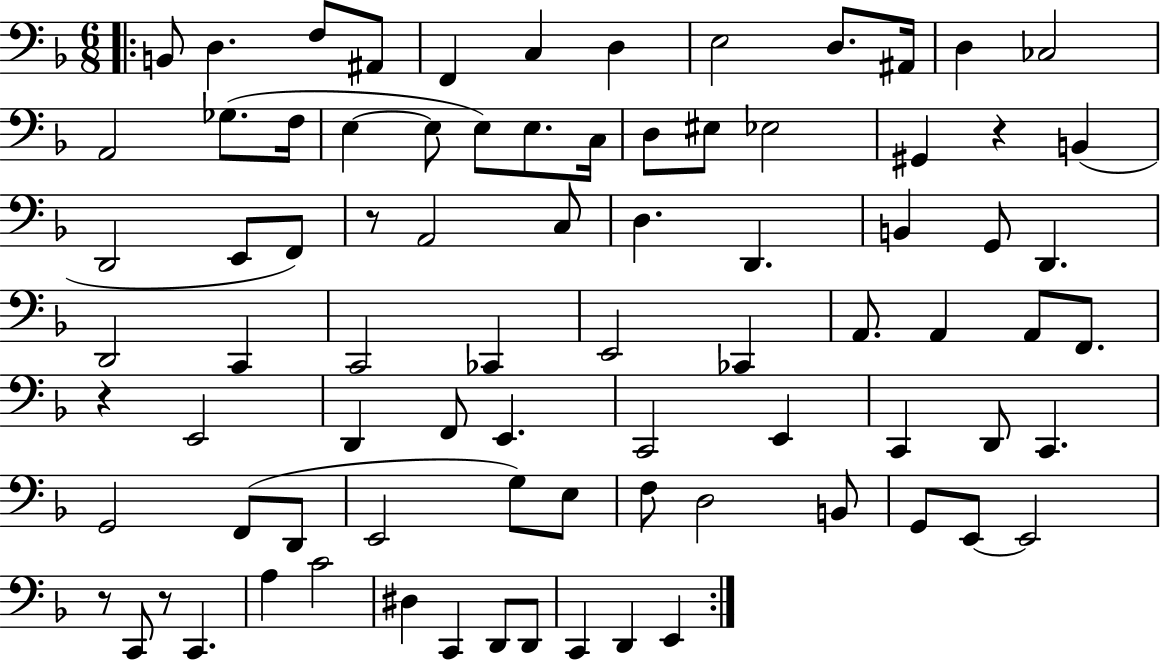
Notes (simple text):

B2/e D3/q. F3/e A#2/e F2/q C3/q D3/q E3/h D3/e. A#2/s D3/q Cb3/h A2/h Gb3/e. F3/s E3/q E3/e E3/e E3/e. C3/s D3/e E#3/e Eb3/h G#2/q R/q B2/q D2/h E2/e F2/e R/e A2/h C3/e D3/q. D2/q. B2/q G2/e D2/q. D2/h C2/q C2/h Cb2/q E2/h Cb2/q A2/e. A2/q A2/e F2/e. R/q E2/h D2/q F2/e E2/q. C2/h E2/q C2/q D2/e C2/q. G2/h F2/e D2/e E2/h G3/e E3/e F3/e D3/h B2/e G2/e E2/e E2/h R/e C2/e R/e C2/q. A3/q C4/h D#3/q C2/q D2/e D2/e C2/q D2/q E2/q